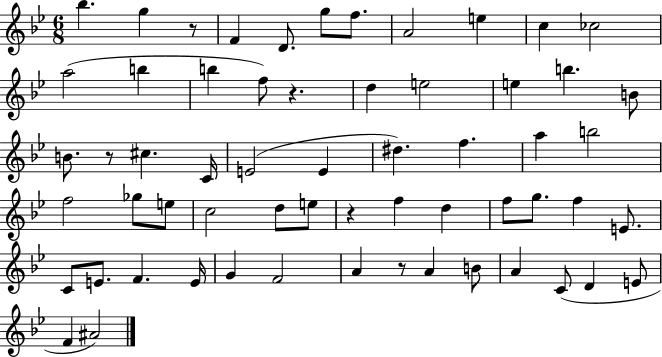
{
  \clef treble
  \numericTimeSignature
  \time 6/8
  \key bes \major
  bes''4. g''4 r8 | f'4 d'8. g''8 f''8. | a'2 e''4 | c''4 ces''2 | \break a''2( b''4 | b''4 f''8) r4. | d''4 e''2 | e''4 b''4. b'8 | \break b'8. r8 cis''4. c'16 | e'2( e'4 | dis''4.) f''4. | a''4 b''2 | \break f''2 ges''8 e''8 | c''2 d''8 e''8 | r4 f''4 d''4 | f''8 g''8. f''4 e'8. | \break c'8 e'8. f'4. e'16 | g'4 f'2 | a'4 r8 a'4 b'8 | a'4 c'8( d'4 e'8 | \break f'4 ais'2) | \bar "|."
}